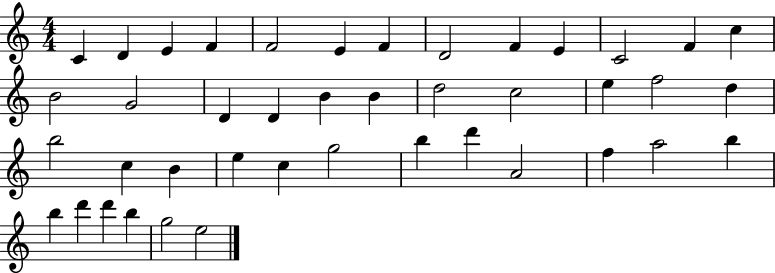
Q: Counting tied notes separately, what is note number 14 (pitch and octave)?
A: B4